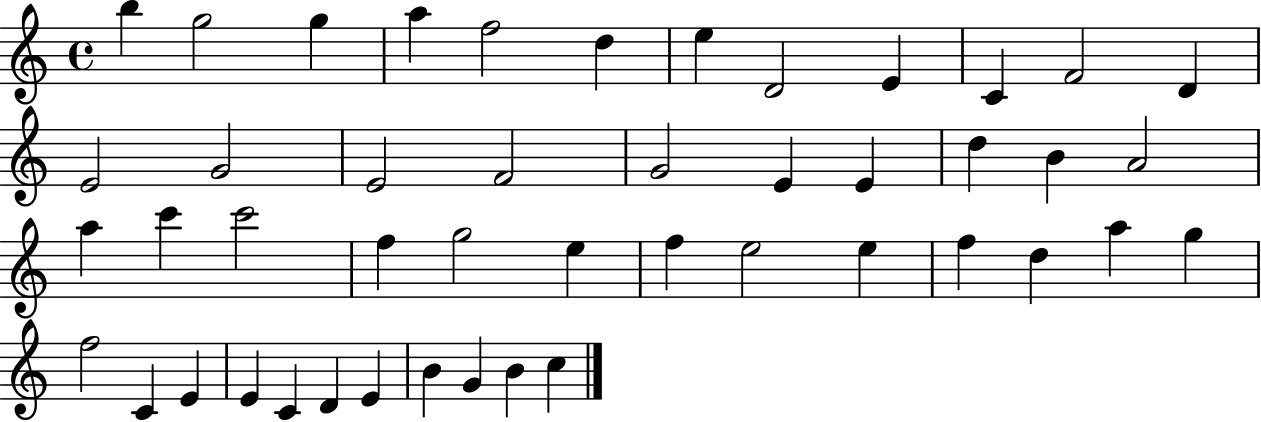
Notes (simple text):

B5/q G5/h G5/q A5/q F5/h D5/q E5/q D4/h E4/q C4/q F4/h D4/q E4/h G4/h E4/h F4/h G4/h E4/q E4/q D5/q B4/q A4/h A5/q C6/q C6/h F5/q G5/h E5/q F5/q E5/h E5/q F5/q D5/q A5/q G5/q F5/h C4/q E4/q E4/q C4/q D4/q E4/q B4/q G4/q B4/q C5/q